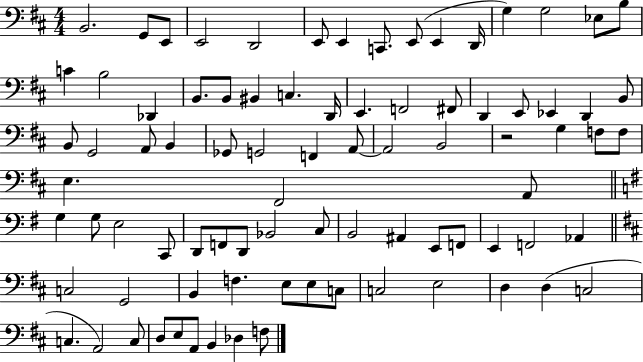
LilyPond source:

{
  \clef bass
  \numericTimeSignature
  \time 4/4
  \key d \major
  b,2. g,8 e,8 | e,2 d,2 | e,8 e,4 c,8. e,8( e,4 d,16 | g4) g2 ees8 b8 | \break c'4 b2 des,4 | b,8. b,8 bis,4 c4. d,16 | e,4. f,2 fis,8 | d,4 e,8 ees,4 d,4 b,8 | \break b,8 g,2 a,8 b,4 | ges,8 g,2 f,4 a,8~ | a,2 b,2 | r2 g4 f8 f8 | \break e4. fis,2 a,8 | \bar "||" \break \key e \minor g4 g8 e2 c,8 | d,8 f,8 d,8 bes,2 c8 | b,2 ais,4 e,8 f,8 | e,4 f,2 aes,4 | \break \bar "||" \break \key d \major c2 g,2 | b,4 f4. e8 e8 c8 | c2 e2 | d4 d4( c2 | \break c4. a,2) c8 | d8 e8 a,8 b,4 des4 f8 | \bar "|."
}